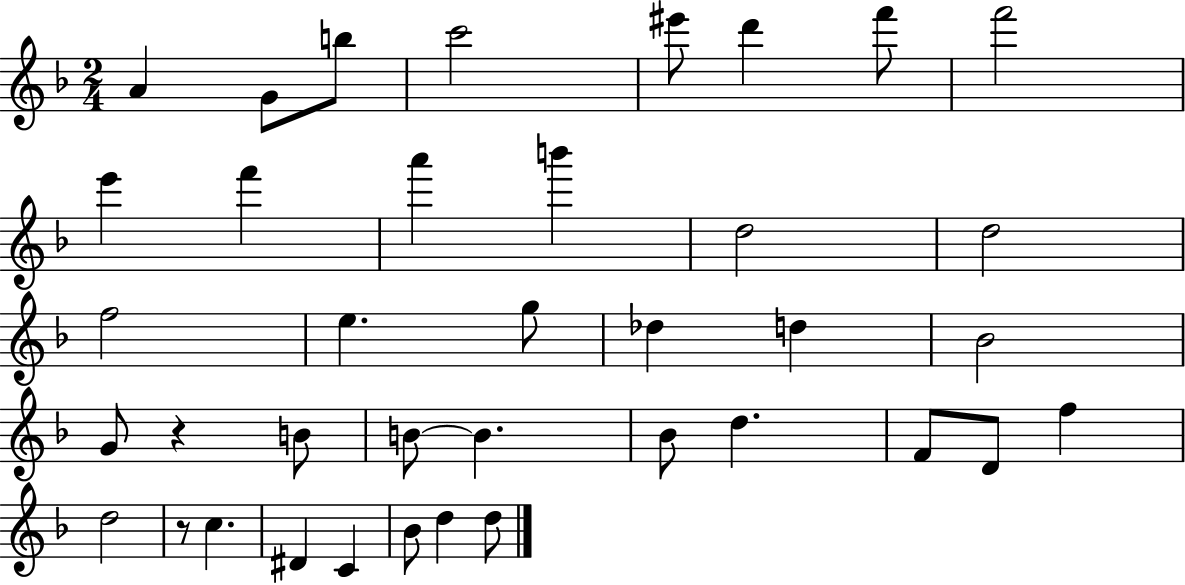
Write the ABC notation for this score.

X:1
T:
M:2/4
L:1/8
K:F
A2 G =b | c'4 | ^e' d'2 f' | f'4 |
e'2 f'2 | a'2 =b'2 | d4 | d4 |
f4 | e3 g | _d2 =d2 | B4 |
G z2 =B | =B- =B3 | B d3 | F D f2 |
d4 | z c3 | ^D2 C2 | B d2 d |]